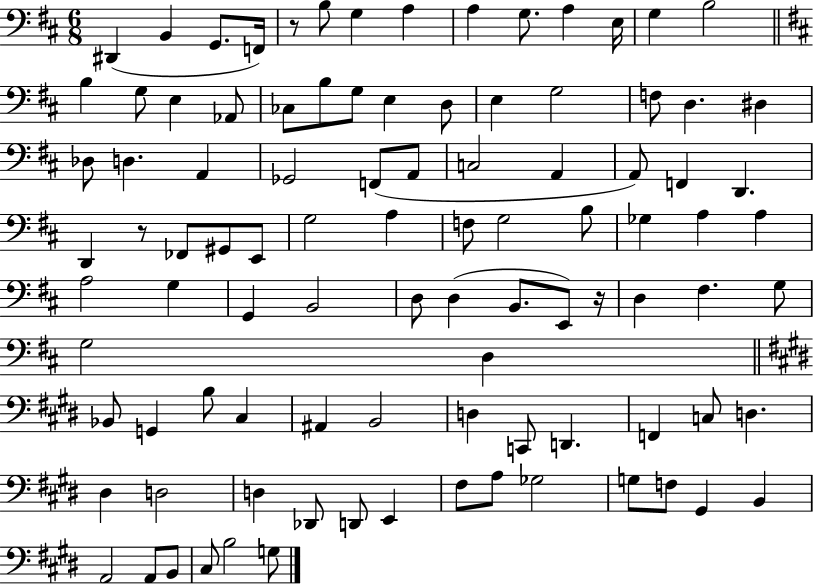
D#2/q B2/q G2/e. F2/s R/e B3/e G3/q A3/q A3/q G3/e. A3/q E3/s G3/q B3/h B3/q G3/e E3/q Ab2/e Cb3/e B3/e G3/e E3/q D3/e E3/q G3/h F3/e D3/q. D#3/q Db3/e D3/q. A2/q Gb2/h F2/e A2/e C3/h A2/q A2/e F2/q D2/q. D2/q R/e Fb2/e G#2/e E2/e G3/h A3/q F3/e G3/h B3/e Gb3/q A3/q A3/q A3/h G3/q G2/q B2/h D3/e D3/q B2/e. E2/e R/s D3/q F#3/q. G3/e G3/h D3/q Bb2/e G2/q B3/e C#3/q A#2/q B2/h D3/q C2/e D2/q. F2/q C3/e D3/q. D#3/q D3/h D3/q Db2/e D2/e E2/q F#3/e A3/e Gb3/h G3/e F3/e G#2/q B2/q A2/h A2/e B2/e C#3/e B3/h G3/e